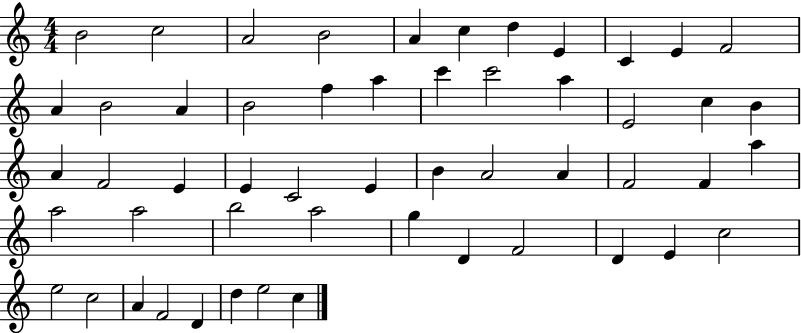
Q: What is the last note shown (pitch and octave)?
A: C5